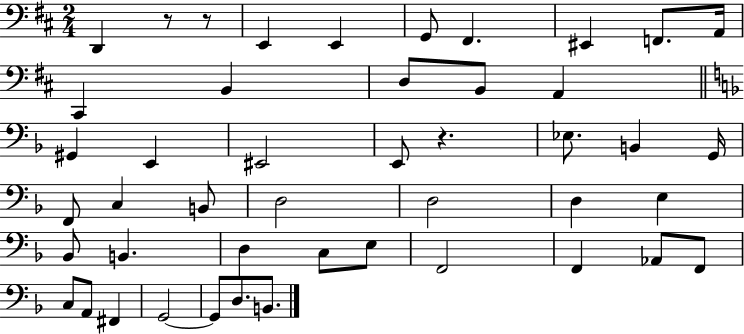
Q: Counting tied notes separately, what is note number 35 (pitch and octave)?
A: Ab2